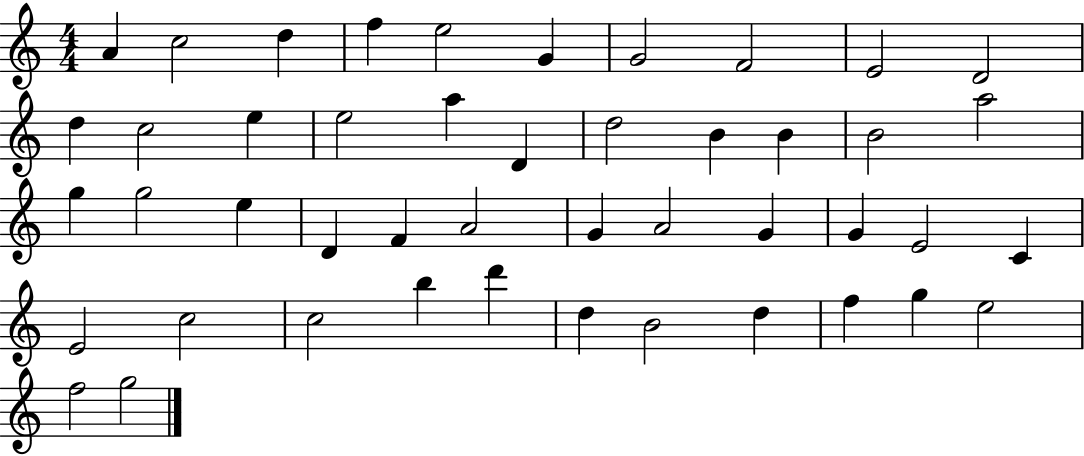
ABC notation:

X:1
T:
M:4/4
L:1/8
K:C
A2 c4 d2 | f2 e4 G2 | G4 F4 | E4 D4 |
d2 c4 e2 | e4 a2 D2 | d4 B2 B2 | B4 a4 |
g2 g4 e2 | D2 F2 A4 | G2 A4 G2 | G2 E4 C2 |
E4 c4 | c4 b2 d'2 | d2 B4 d2 | f2 g2 e4 |
f4 g4 |]